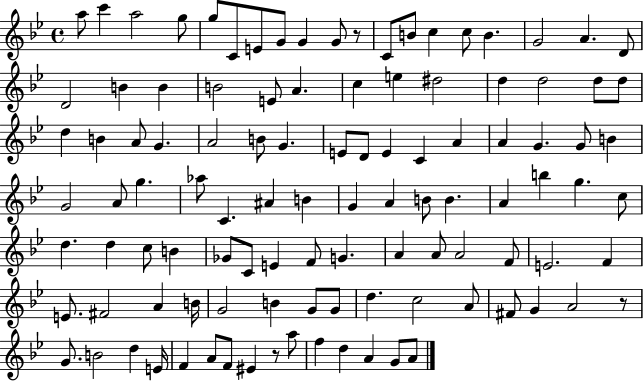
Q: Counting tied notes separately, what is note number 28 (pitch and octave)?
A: D5